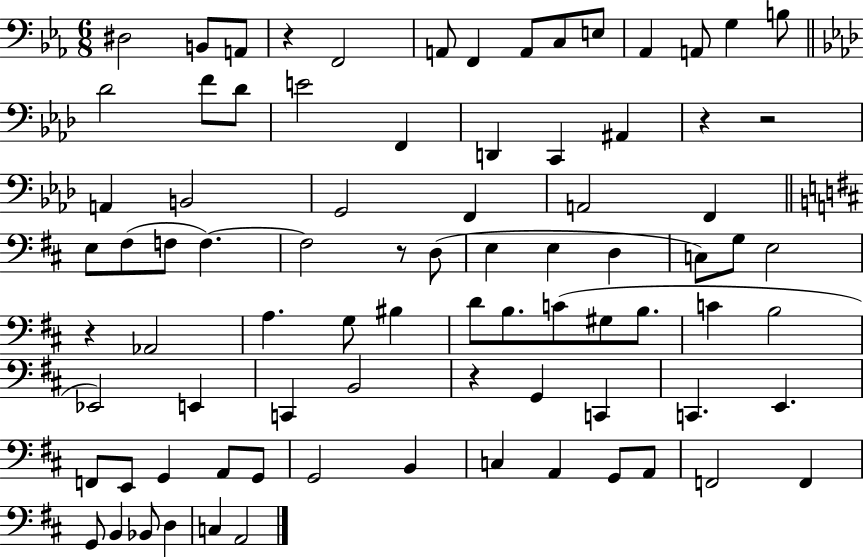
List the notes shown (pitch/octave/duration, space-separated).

D#3/h B2/e A2/e R/q F2/h A2/e F2/q A2/e C3/e E3/e Ab2/q A2/e G3/q B3/e Db4/h F4/e Db4/e E4/h F2/q D2/q C2/q A#2/q R/q R/h A2/q B2/h G2/h F2/q A2/h F2/q E3/e F#3/e F3/e F3/q. F3/h R/e D3/e E3/q E3/q D3/q C3/e G3/e E3/h R/q Ab2/h A3/q. G3/e B#3/q D4/e B3/e. C4/e G#3/e B3/e. C4/q B3/h Eb2/h E2/q C2/q B2/h R/q G2/q C2/q C2/q. E2/q. F2/e E2/e G2/q A2/e G2/e G2/h B2/q C3/q A2/q G2/e A2/e F2/h F2/q G2/e B2/q Bb2/e D3/q C3/q A2/h